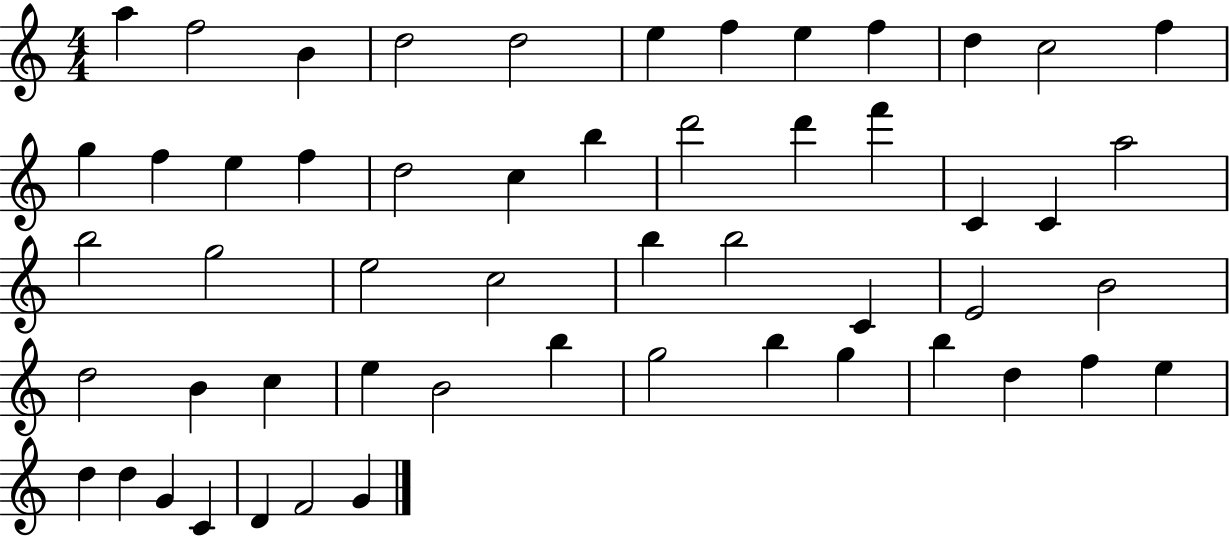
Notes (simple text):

A5/q F5/h B4/q D5/h D5/h E5/q F5/q E5/q F5/q D5/q C5/h F5/q G5/q F5/q E5/q F5/q D5/h C5/q B5/q D6/h D6/q F6/q C4/q C4/q A5/h B5/h G5/h E5/h C5/h B5/q B5/h C4/q E4/h B4/h D5/h B4/q C5/q E5/q B4/h B5/q G5/h B5/q G5/q B5/q D5/q F5/q E5/q D5/q D5/q G4/q C4/q D4/q F4/h G4/q